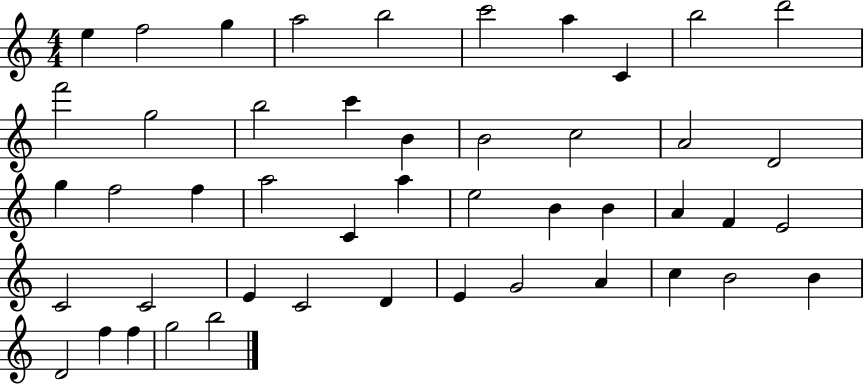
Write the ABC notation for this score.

X:1
T:
M:4/4
L:1/8
K:C
e2 f4 g2 | a4 b4 | c'4 a2 C2 | b4 d'4 |
f'4 g4 | b4 c'2 B2 | B4 c4 | A4 D4 |
g2 f4 f2 | a4 C2 a2 | e4 B2 B2 | A2 F2 E4 |
C4 C4 | E2 C4 D2 | E2 G4 A2 | c2 B4 B2 |
D4 f2 f2 | g4 b4 |]